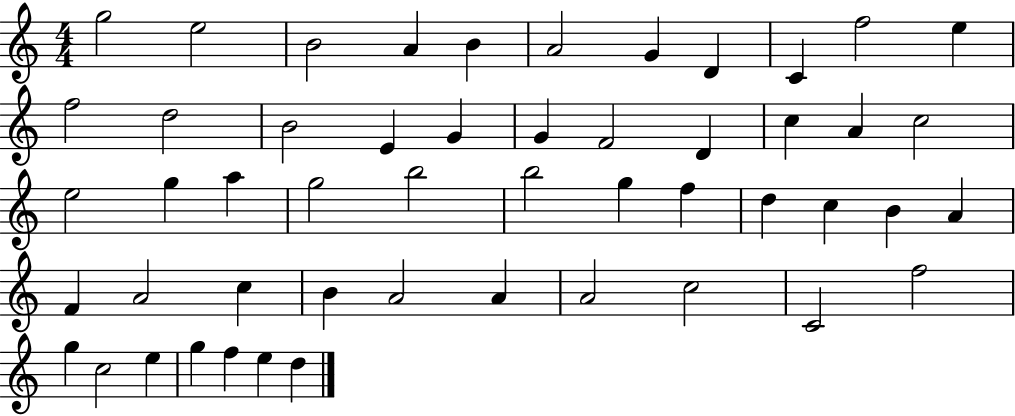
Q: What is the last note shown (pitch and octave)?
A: D5